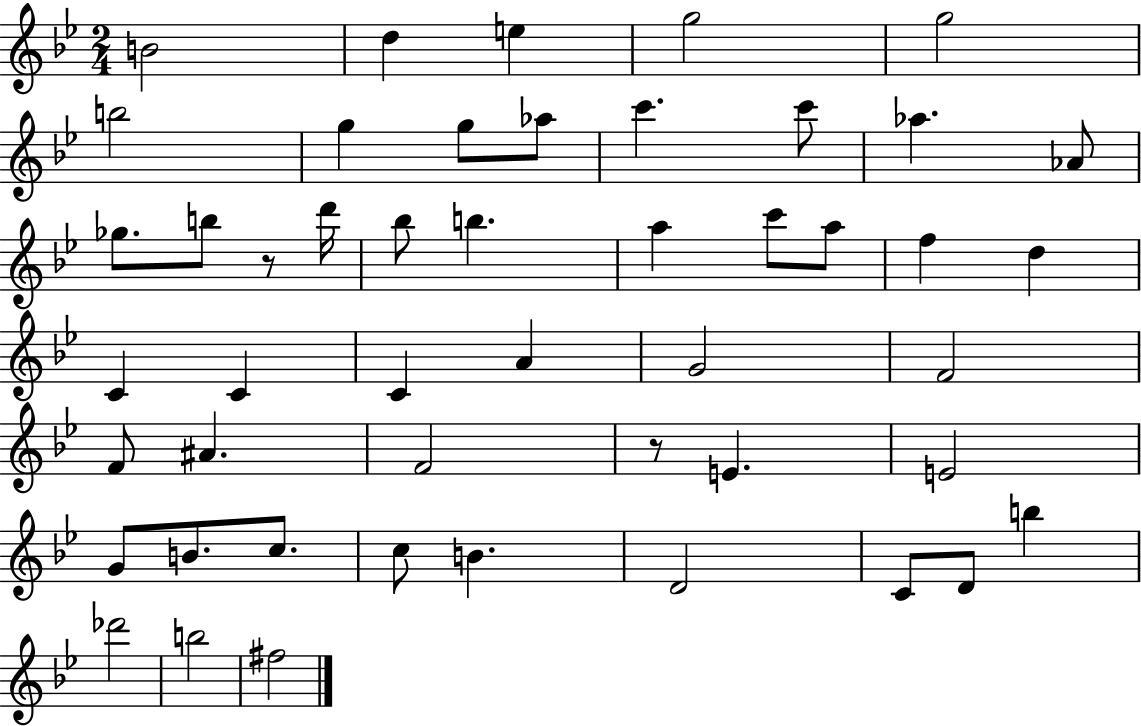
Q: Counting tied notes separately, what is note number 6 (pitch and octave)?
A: B5